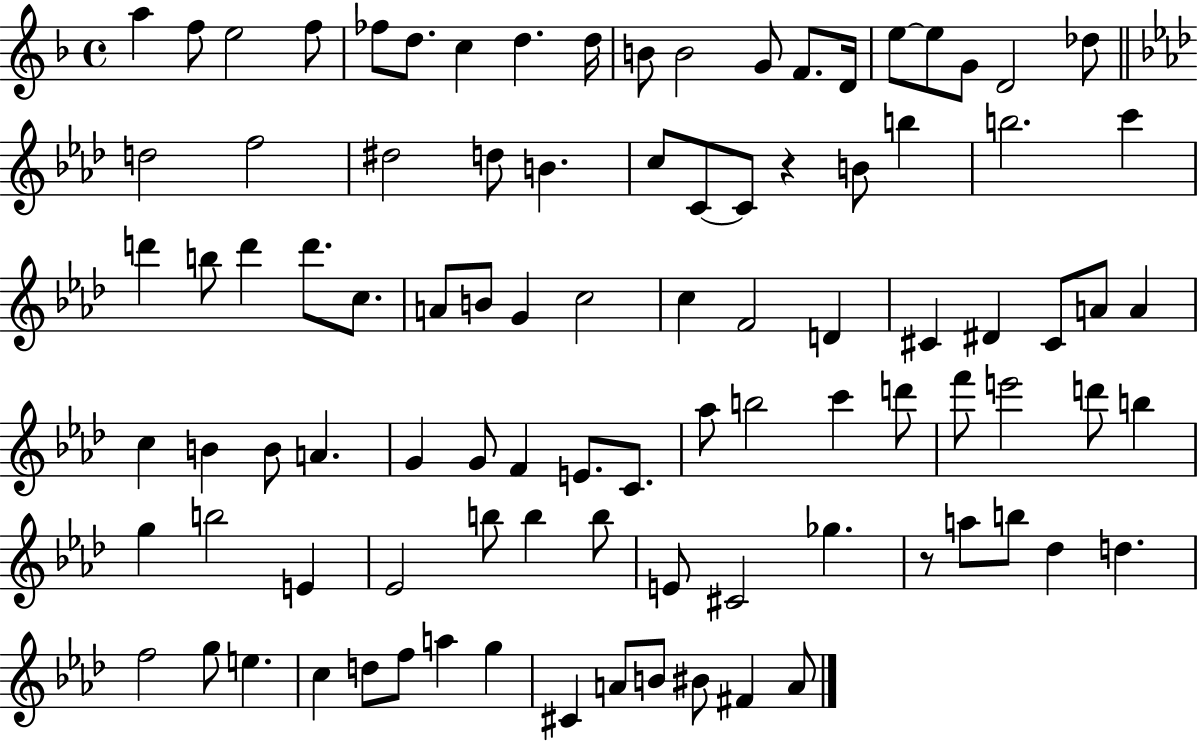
{
  \clef treble
  \time 4/4
  \defaultTimeSignature
  \key f \major
  a''4 f''8 e''2 f''8 | fes''8 d''8. c''4 d''4. d''16 | b'8 b'2 g'8 f'8. d'16 | e''8~ e''8 g'8 d'2 des''8 | \break \bar "||" \break \key f \minor d''2 f''2 | dis''2 d''8 b'4. | c''8 c'8~ c'8 r4 b'8 b''4 | b''2. c'''4 | \break d'''4 b''8 d'''4 d'''8. c''8. | a'8 b'8 g'4 c''2 | c''4 f'2 d'4 | cis'4 dis'4 cis'8 a'8 a'4 | \break c''4 b'4 b'8 a'4. | g'4 g'8 f'4 e'8. c'8. | aes''8 b''2 c'''4 d'''8 | f'''8 e'''2 d'''8 b''4 | \break g''4 b''2 e'4 | ees'2 b''8 b''4 b''8 | e'8 cis'2 ges''4. | r8 a''8 b''8 des''4 d''4. | \break f''2 g''8 e''4. | c''4 d''8 f''8 a''4 g''4 | cis'4 a'8 b'8 bis'8 fis'4 a'8 | \bar "|."
}